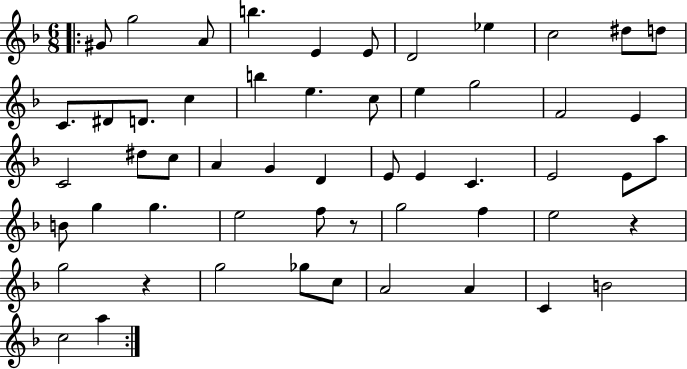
G#4/e G5/h A4/e B5/q. E4/q E4/e D4/h Eb5/q C5/h D#5/e D5/e C4/e. D#4/e D4/e. C5/q B5/q E5/q. C5/e E5/q G5/h F4/h E4/q C4/h D#5/e C5/e A4/q G4/q D4/q E4/e E4/q C4/q. E4/h E4/e A5/e B4/e G5/q G5/q. E5/h F5/e R/e G5/h F5/q E5/h R/q G5/h R/q G5/h Gb5/e C5/e A4/h A4/q C4/q B4/h C5/h A5/q